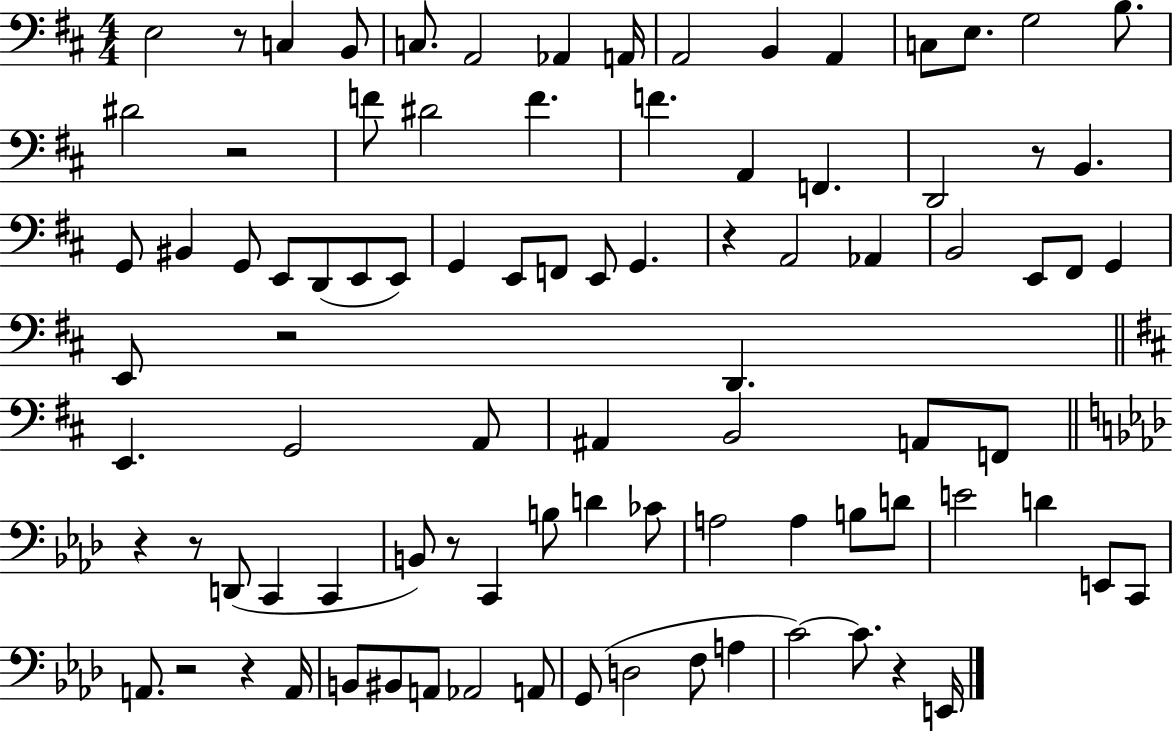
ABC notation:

X:1
T:
M:4/4
L:1/8
K:D clef=bass
E,4 z =C,2 B,, | =C,3/2 A,,4 _A,,2 =A,,/2 | A,,4 B,,2 A,,2 | =C, E,3/2 G,4 B,3/2 |
^D4 z4 | =F ^D4 =F3 | =F3 A,,2 =F,,3 | D,,4 z B,,3 |
G,, ^B,,2 G,, E,, (D,, E,, E,,) | G,,2 E,, =F,, E,, G,,3 | z2 A,,4 _A,,2 | B,,4 E,, F,, G,,2 |
E,, z4 D,,3 ||
K:D clef=bass
E,,3 G,,4 A,, | ^A,,2 B,,4 =A,, =F,, ||
K:Ab clef=bass
z2 z (=D,, C,,2 C,,2 | =B,,) z C,,2 =B, =D2 _C | =A,4 =A,2 =B, =D | =E4 =D2 =E,, C,, |
=A,,3/2 z4 z2 =A,,/2 | =B,, ^B,, =A,, _A,,4 =A,, | (G,, =D,4 F, =A,2 | C4-) C3/2 z2 =E,,/2 |]